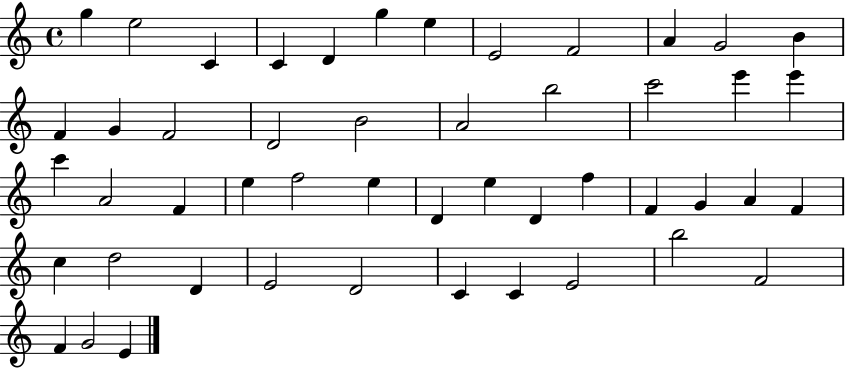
X:1
T:
M:C
L:1/8
K:C
g2 e4 C2 | C2 D2 g2 e2 | E4 F4 | A2 G4 B2 |
F2 G2 F4 | D4 B4 | A4 b4 | c'4 e'2 e'2 |
c'2 A4 F2 | e2 f4 e2 | D2 e2 D2 f2 | F2 G2 A2 F2 |
c2 d4 D2 | E4 D4 | C2 C2 E4 | b4 F4 |
F2 G4 E2 |]